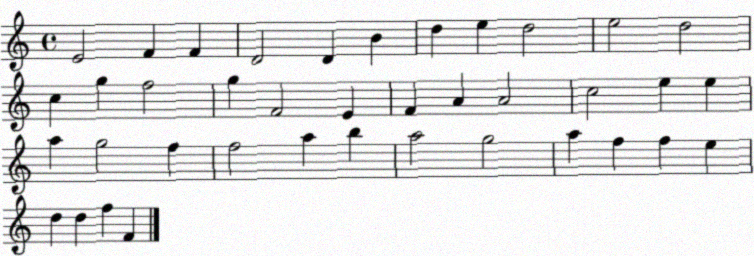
X:1
T:
M:C
L:1/8
K:C
E4 F2 F2 | D4 D2 B2 | d2 e2 d4 | e4 d4 |
c2 g2 f4 | g2 F4 E2 | F2 A2 A4 | c4 e2 e2 |
a2 g4 f2 | f4 a2 b2 | a4 g4 | a2 f2 f2 e2 |
d2 d2 f2 F2 |]